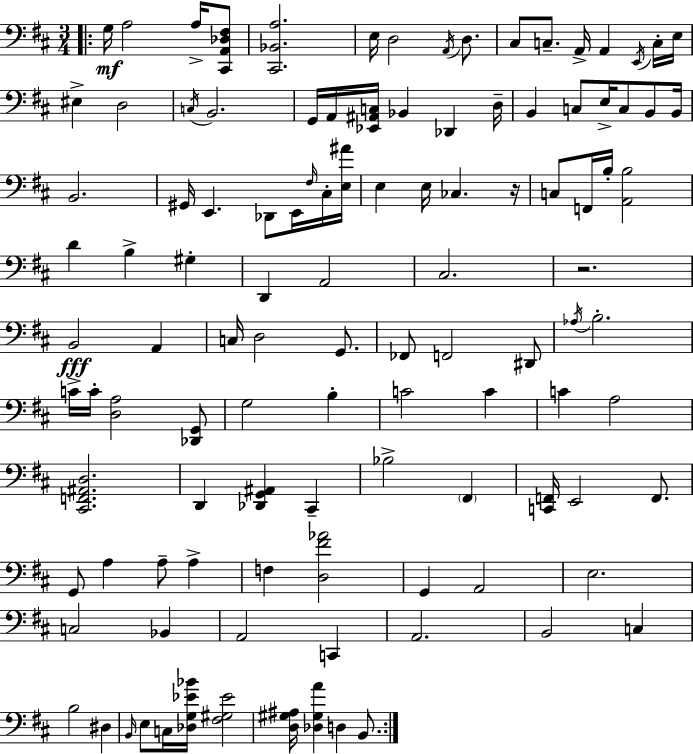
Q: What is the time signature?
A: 3/4